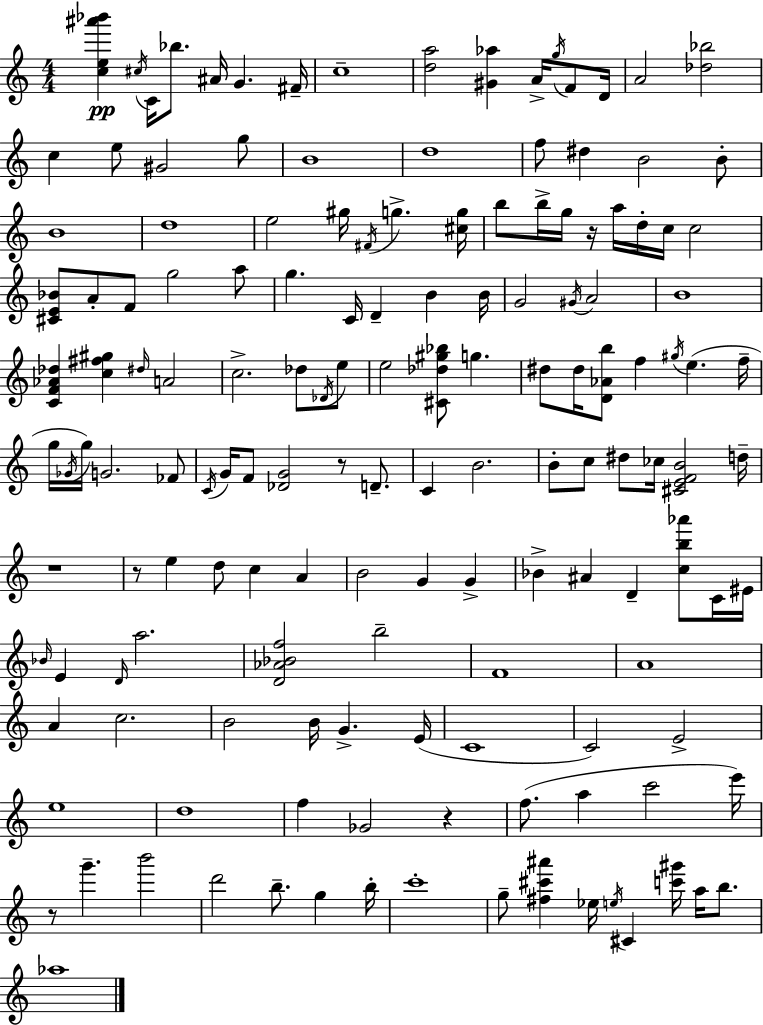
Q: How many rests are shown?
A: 6